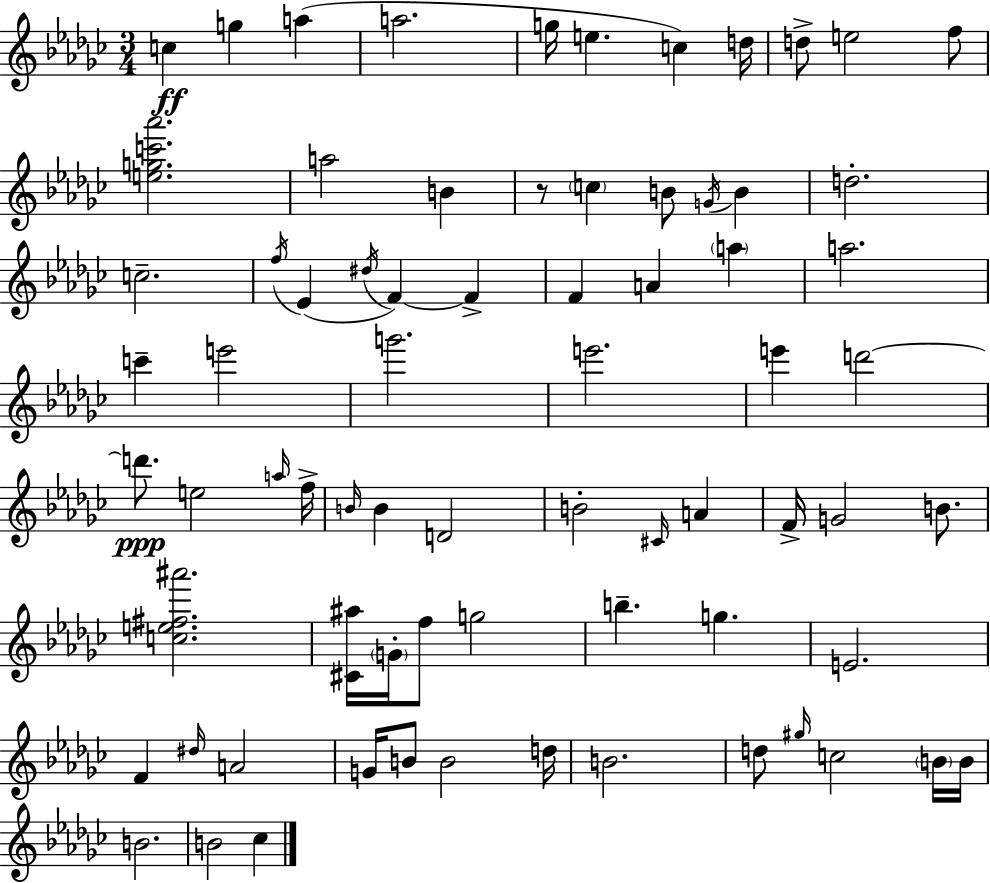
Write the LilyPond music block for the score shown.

{
  \clef treble
  \numericTimeSignature
  \time 3/4
  \key ees \minor
  c''4\ff g''4 a''4( | a''2. | g''16 e''4. c''4) d''16 | d''8-> e''2 f''8 | \break <e'' g'' c''' aes'''>2. | a''2 b'4 | r8 \parenthesize c''4 b'8 \acciaccatura { g'16 } b'4 | d''2.-. | \break c''2.-- | \acciaccatura { f''16 }( ees'4 \acciaccatura { dis''16 } f'4~) f'4-> | f'4 a'4 \parenthesize a''4 | a''2. | \break c'''4-- e'''2 | g'''2. | e'''2. | e'''4 d'''2~ | \break d'''8.\ppp e''2 \grace { a''16 } f''16-> | \grace { b'16 } b'4 d'2 | b'2-. \grace { cis'16 } a'4 | f'16-> g'2 b'8. | \break <c'' e'' fis'' ais'''>2. | <cis' ais''>16 \parenthesize g'16-. f''8 g''2 | b''4.-- g''4. | e'2. | \break f'4 \grace { dis''16 } a'2 | g'16 b'8 b'2 d''16 | b'2. | d''8 \grace { gis''16 } c''2 \parenthesize b'16 b'16 | \break b'2. | b'2 ces''4 | \bar "|."
}